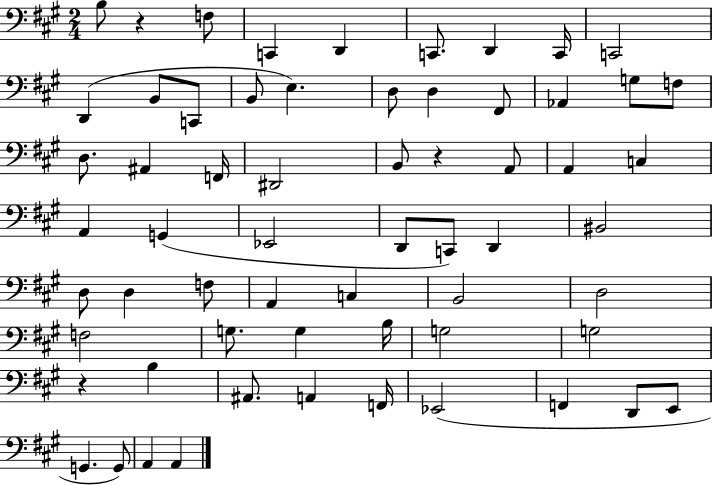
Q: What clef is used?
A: bass